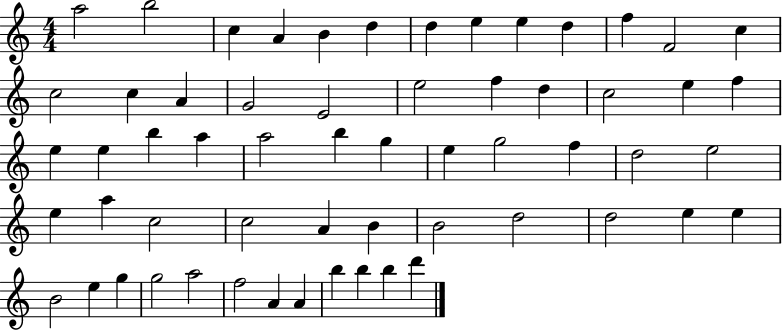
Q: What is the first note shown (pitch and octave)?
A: A5